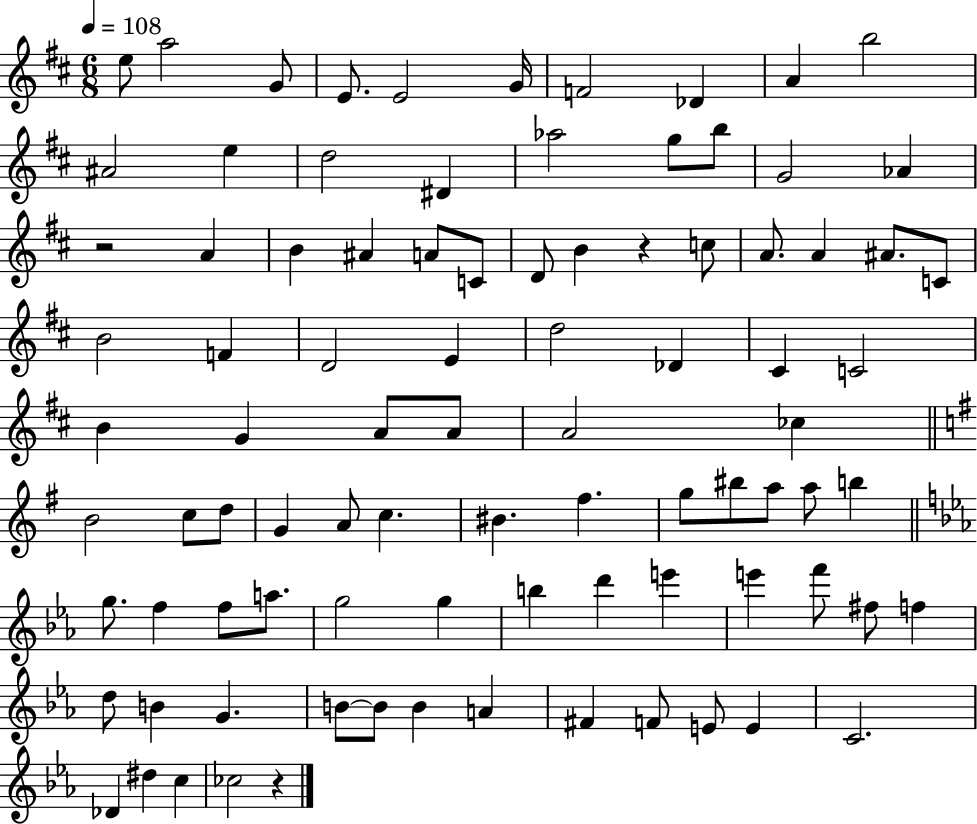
E5/e A5/h G4/e E4/e. E4/h G4/s F4/h Db4/q A4/q B5/h A#4/h E5/q D5/h D#4/q Ab5/h G5/e B5/e G4/h Ab4/q R/h A4/q B4/q A#4/q A4/e C4/e D4/e B4/q R/q C5/e A4/e. A4/q A#4/e. C4/e B4/h F4/q D4/h E4/q D5/h Db4/q C#4/q C4/h B4/q G4/q A4/e A4/e A4/h Cb5/q B4/h C5/e D5/e G4/q A4/e C5/q. B#4/q. F#5/q. G5/e B#5/e A5/e A5/e B5/q G5/e. F5/q F5/e A5/e. G5/h G5/q B5/q D6/q E6/q E6/q F6/e F#5/e F5/q D5/e B4/q G4/q. B4/e B4/e B4/q A4/q F#4/q F4/e E4/e E4/q C4/h. Db4/q D#5/q C5/q Cb5/h R/q